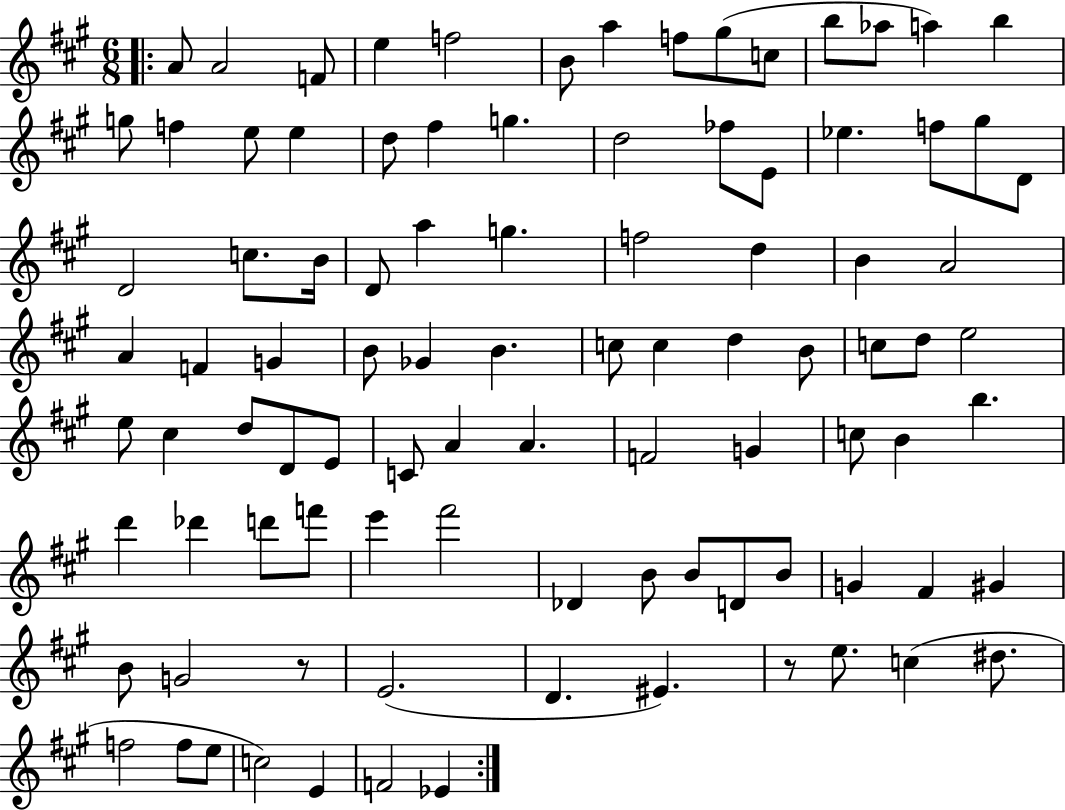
{
  \clef treble
  \numericTimeSignature
  \time 6/8
  \key a \major
  \repeat volta 2 { \bar ".|:" a'8 a'2 f'8 | e''4 f''2 | b'8 a''4 f''8 gis''8( c''8 | b''8 aes''8 a''4) b''4 | \break g''8 f''4 e''8 e''4 | d''8 fis''4 g''4. | d''2 fes''8 e'8 | ees''4. f''8 gis''8 d'8 | \break d'2 c''8. b'16 | d'8 a''4 g''4. | f''2 d''4 | b'4 a'2 | \break a'4 f'4 g'4 | b'8 ges'4 b'4. | c''8 c''4 d''4 b'8 | c''8 d''8 e''2 | \break e''8 cis''4 d''8 d'8 e'8 | c'8 a'4 a'4. | f'2 g'4 | c''8 b'4 b''4. | \break d'''4 des'''4 d'''8 f'''8 | e'''4 fis'''2 | des'4 b'8 b'8 d'8 b'8 | g'4 fis'4 gis'4 | \break b'8 g'2 r8 | e'2.( | d'4. eis'4.) | r8 e''8. c''4( dis''8. | \break f''2 f''8 e''8 | c''2) e'4 | f'2 ees'4 | }
}